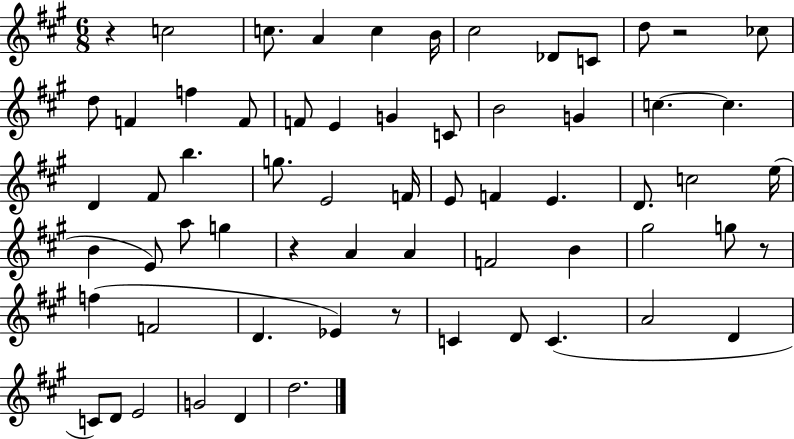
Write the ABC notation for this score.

X:1
T:
M:6/8
L:1/8
K:A
z2 =c4 | =c3/2 A2 =c2 B/2 | c4 _D =C | d z4 _c |
d =F2 =f2 =F | =F E2 =G2 =C | B4 =G2 | =c3- =c3 |
D2 F b3 | =g3/2 E4 =F/2 | E =F2 E3 | D3/2 =c4 (e/2 |
B2 E) a =g2 | z2 A2 A2 | =F4 B2 | g4 =g z |
(=f2 =F4 | D3 _E2) z | =C2 D (=C3 | A4 D2 |
=C) D E4 | =G4 D2 | d6 |]